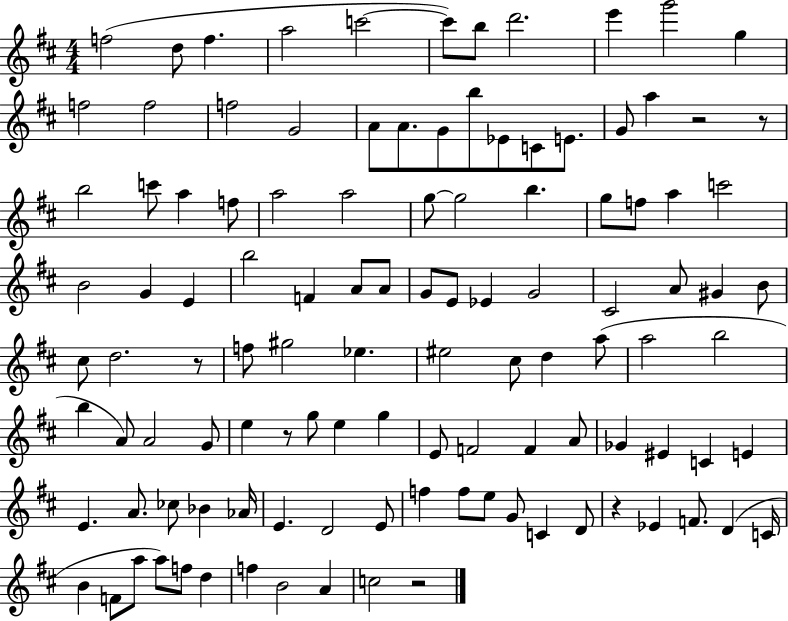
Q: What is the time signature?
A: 4/4